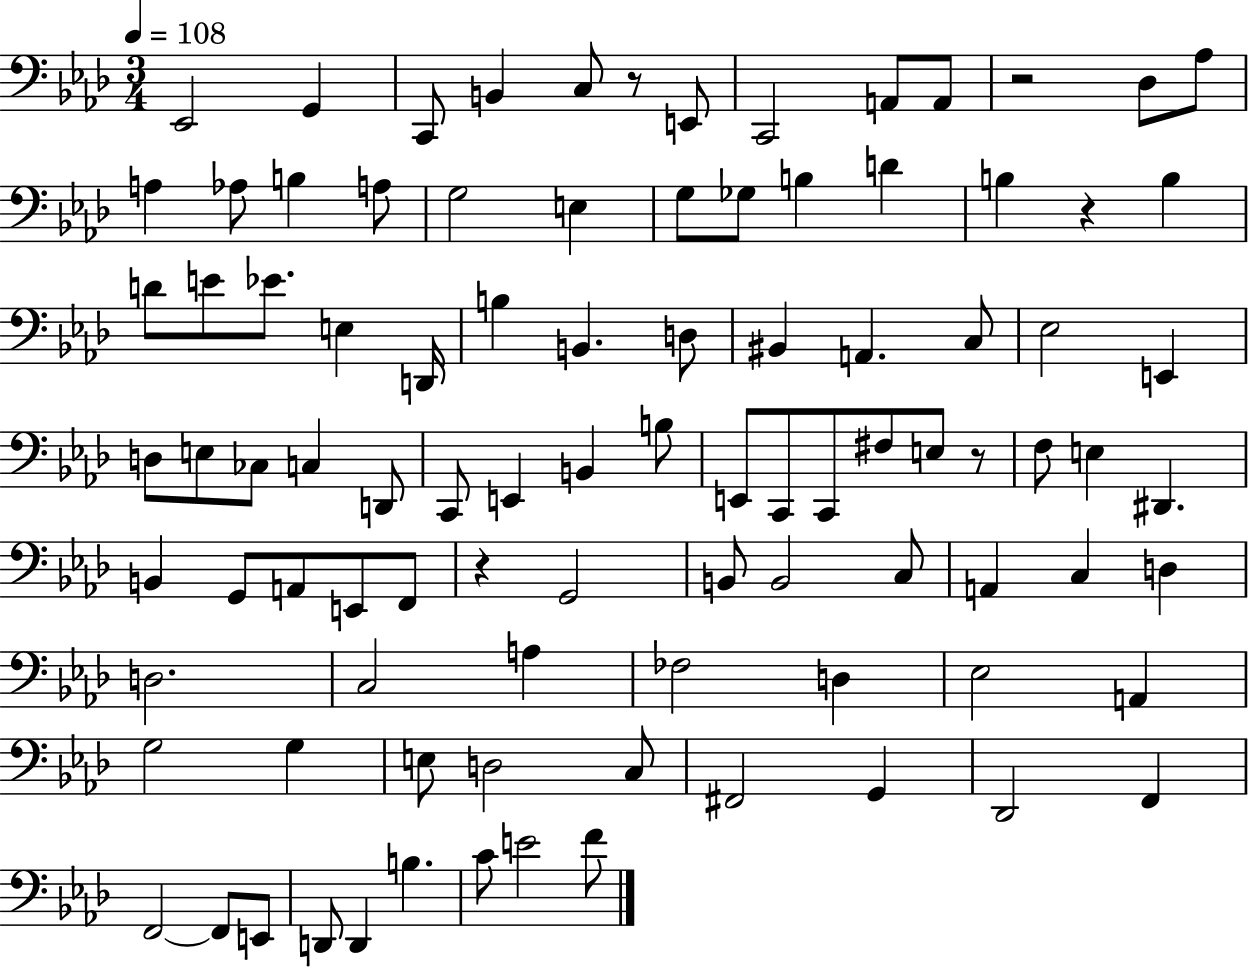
Eb2/h G2/q C2/e B2/q C3/e R/e E2/e C2/h A2/e A2/e R/h Db3/e Ab3/e A3/q Ab3/e B3/q A3/e G3/h E3/q G3/e Gb3/e B3/q D4/q B3/q R/q B3/q D4/e E4/e Eb4/e. E3/q D2/s B3/q B2/q. D3/e B#2/q A2/q. C3/e Eb3/h E2/q D3/e E3/e Cb3/e C3/q D2/e C2/e E2/q B2/q B3/e E2/e C2/e C2/e F#3/e E3/e R/e F3/e E3/q D#2/q. B2/q G2/e A2/e E2/e F2/e R/q G2/h B2/e B2/h C3/e A2/q C3/q D3/q D3/h. C3/h A3/q Fb3/h D3/q Eb3/h A2/q G3/h G3/q E3/e D3/h C3/e F#2/h G2/q Db2/h F2/q F2/h F2/e E2/e D2/e D2/q B3/q. C4/e E4/h F4/e